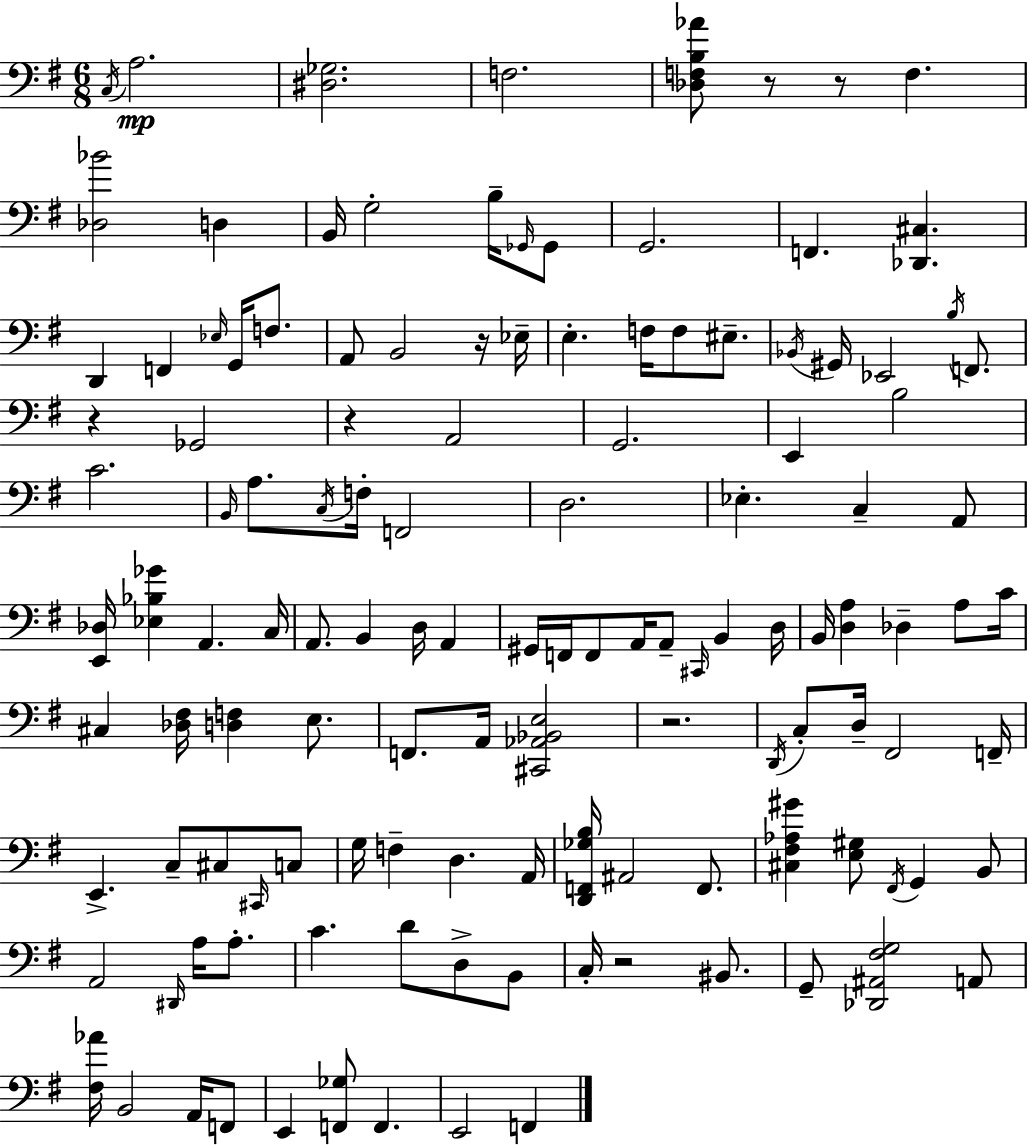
{
  \clef bass
  \numericTimeSignature
  \time 6/8
  \key e \minor
  \acciaccatura { c16 }\mp a2. | <dis ges>2. | f2. | <des f b aes'>8 r8 r8 f4. | \break <des bes'>2 d4 | b,16 g2-. b16-- \grace { ges,16 } ges,8 | g,2. | f,4. <des, cis>4. | \break d,4 f,4 \grace { ees16 } g,16 f8. | a,8 b,2 r16 ees16-- | e4.-. f16 f8 eis8.-- | \acciaccatura { bes,16 } gis,16 ees,2 \acciaccatura { b16 } f,8. | \break r4 ges,2 | r4 a,2 | g,2. | e,4 b2 | \break c'2. | \grace { b,16 } a8. \acciaccatura { c16 } f16-. f,2 | d2. | ees4.-. c4-- a,8 | \break <e, des>16 <ees bes ges'>4 a,4. c16 | a,8. b,4 d16 a,4 | gis,16 f,16 f,8 a,16 a,8-- \grace { cis,16 } b,4 d16 | b,16 <d a>4 des4-- a8 c'16 | \break cis4 <des fis>16 <d f>4 e8. | f,8. a,16 <cis, aes, bes, e>2 | r2. | \acciaccatura { d,16 } c8-. d16-- fis,2 f,16-- | \break e,4.-> c8-- cis8 \grace { cis,16 } c8 | g16 f4-- d4. a,16 | <d, f, ges b>16 ais,2 f,8. | <cis fis aes gis'>4 <e gis>8 \acciaccatura { fis,16 } g,4 b,8 | \break a,2 \grace { dis,16 } a16 a8.-. | c'4. d'8 d8-> b,8 | c16-. r2 bis,8. | g,8-- <des, ais, fis g>2 a,8 | \break <fis aes'>16 b,2 a,16 f,8 | e,4 <f, ges>8 f,4. | e,2 f,4 | \bar "|."
}